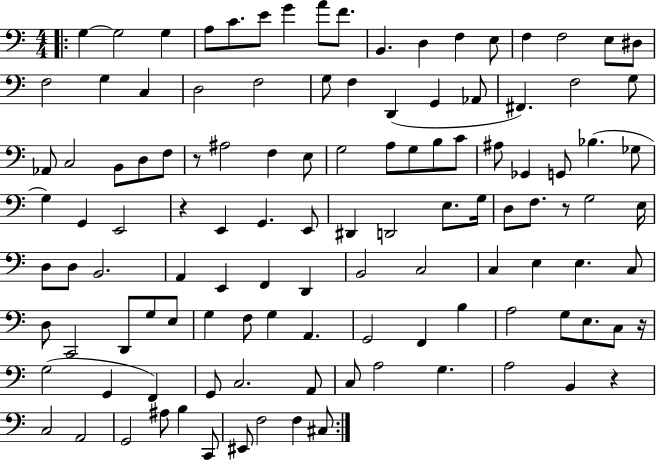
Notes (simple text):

G3/q G3/h G3/q A3/e C4/e. E4/e G4/q A4/e F4/e. B2/q. D3/q F3/q E3/e F3/q F3/h E3/e D#3/e F3/h G3/q C3/q D3/h F3/h G3/e F3/q D2/q G2/q Ab2/e F#2/q. F3/h G3/e Ab2/e C3/h B2/e D3/e F3/e R/e A#3/h F3/q E3/e G3/h A3/e G3/e B3/e C4/e A#3/e Gb2/q G2/e Bb3/q. Gb3/e G3/q G2/q E2/h R/q E2/q G2/q. E2/e D#2/q D2/h E3/e. G3/s D3/e F3/e. R/e G3/h E3/s D3/e D3/e B2/h. A2/q E2/q F2/q D2/q B2/h C3/h C3/q E3/q E3/q. C3/e D3/e C2/h D2/e G3/e E3/e G3/q F3/e G3/q A2/q. G2/h F2/q B3/q A3/h G3/e E3/e. C3/e R/s G3/h G2/q F2/q G2/e C3/h. A2/e C3/e A3/h G3/q. A3/h B2/q R/q C3/h A2/h G2/h A#3/e B3/q C2/e E#2/e F3/h F3/q C#3/e